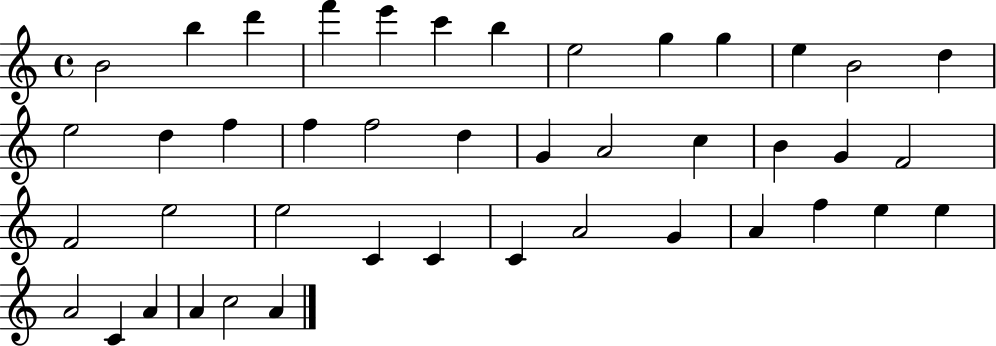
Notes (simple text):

B4/h B5/q D6/q F6/q E6/q C6/q B5/q E5/h G5/q G5/q E5/q B4/h D5/q E5/h D5/q F5/q F5/q F5/h D5/q G4/q A4/h C5/q B4/q G4/q F4/h F4/h E5/h E5/h C4/q C4/q C4/q A4/h G4/q A4/q F5/q E5/q E5/q A4/h C4/q A4/q A4/q C5/h A4/q